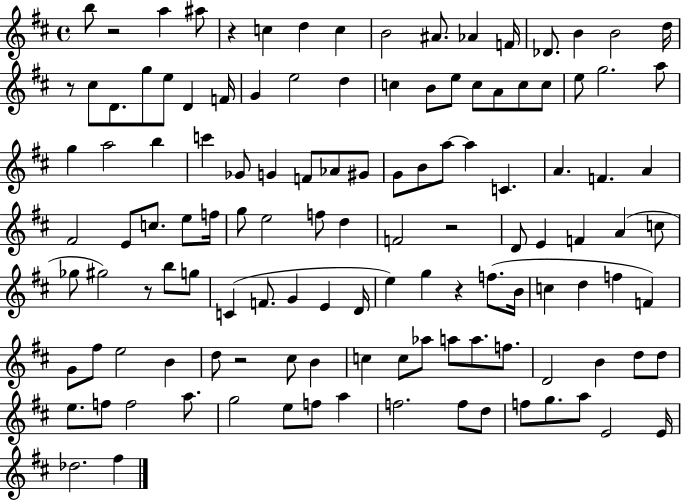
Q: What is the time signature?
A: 4/4